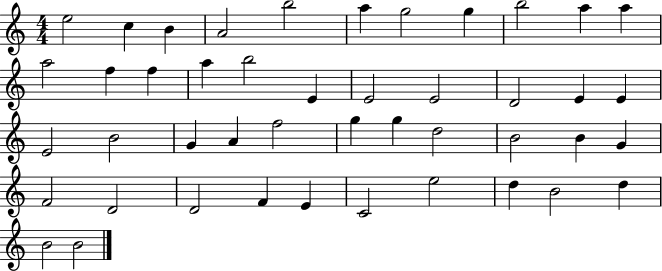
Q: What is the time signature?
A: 4/4